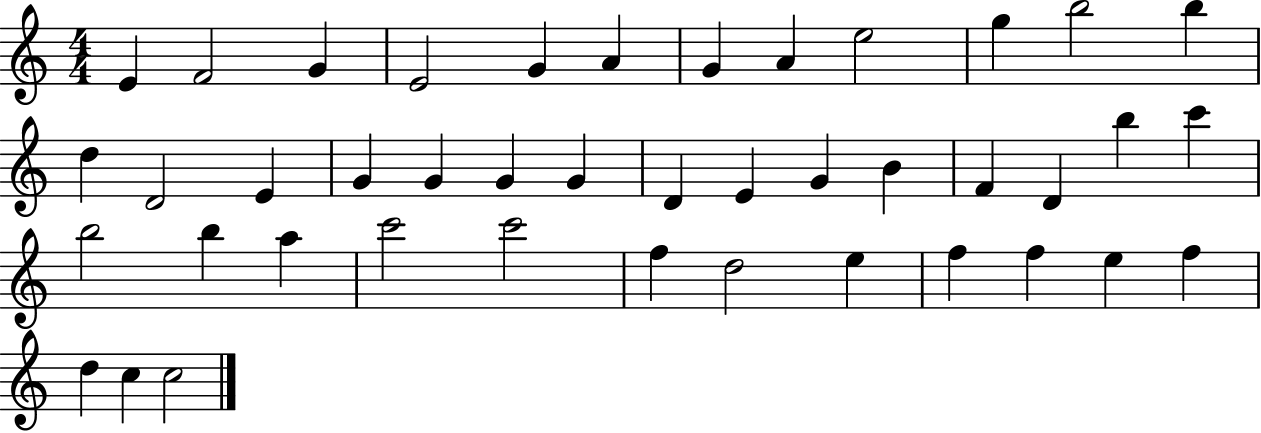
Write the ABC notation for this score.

X:1
T:
M:4/4
L:1/8
K:C
E2 F4 G2 | E4 G2 A2 | G2 A2 e4 | g2 b4 b2 |
d2 D4 E2 | G2 G2 G2 G2 | D2 E2 G2 B2 | F2 D2 b2 c'2 |
b4 b2 a2 | c'4 c'4 | f2 d4 e2 | f2 f2 e2 f2 |
d2 c2 c4 |]